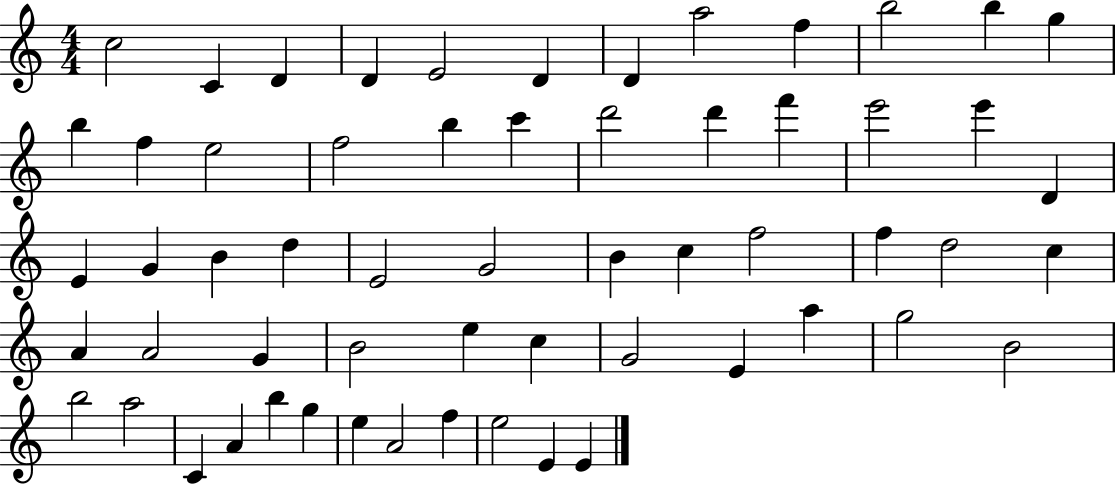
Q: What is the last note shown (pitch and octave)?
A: E4